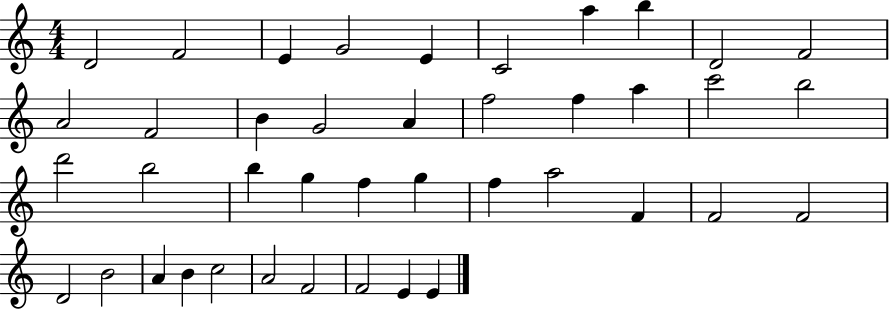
D4/h F4/h E4/q G4/h E4/q C4/h A5/q B5/q D4/h F4/h A4/h F4/h B4/q G4/h A4/q F5/h F5/q A5/q C6/h B5/h D6/h B5/h B5/q G5/q F5/q G5/q F5/q A5/h F4/q F4/h F4/h D4/h B4/h A4/q B4/q C5/h A4/h F4/h F4/h E4/q E4/q